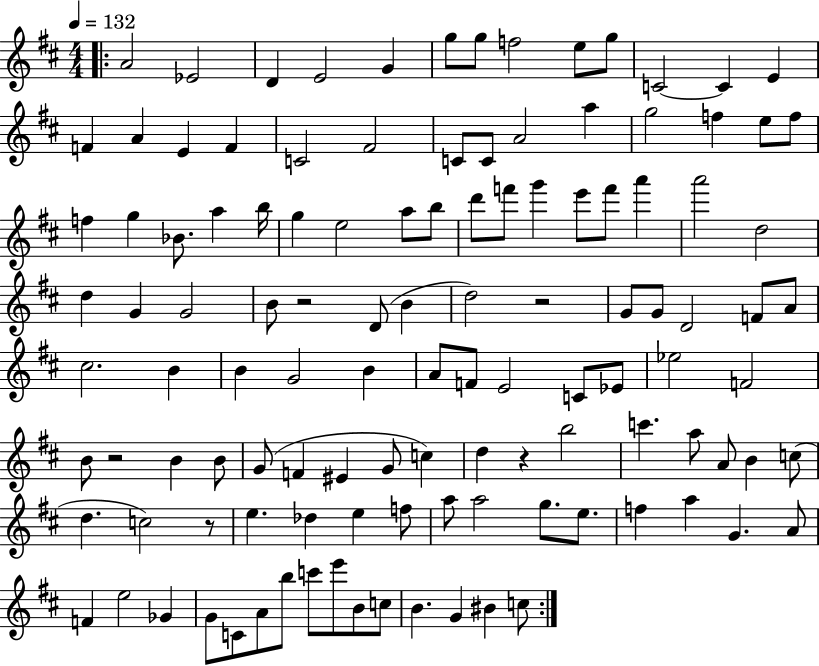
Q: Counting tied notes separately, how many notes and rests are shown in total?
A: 117